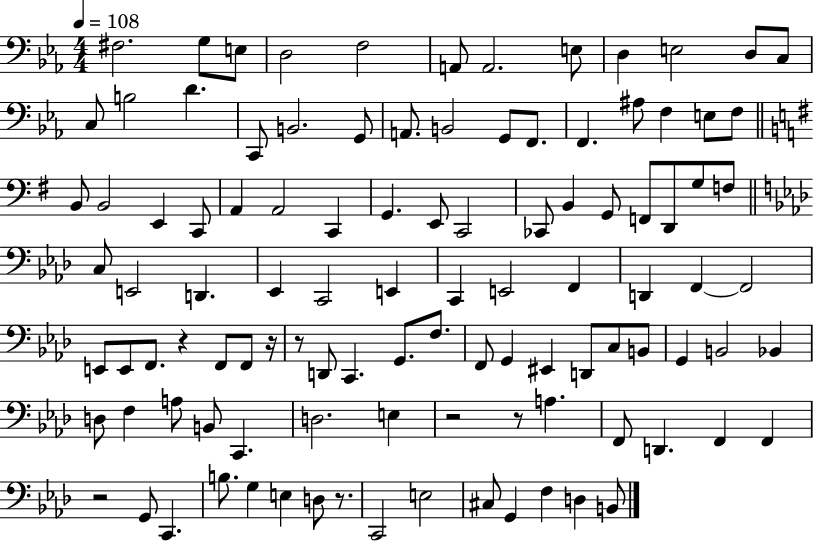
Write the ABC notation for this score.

X:1
T:
M:4/4
L:1/8
Q:1/4=108
K:Eb clef=bass
^F,6 G, =E, | D,4 F,4 | =A,, =A,,6 =E, | D,2 =E,4 D, C, |
C, =B,4 D3 | C,, =B,,6 G,, | =A,,3/2 =B,,4 G,, F,,3/2 | F,,3 ^A, F,2 =E, F, ||
K:Em clef=bass
B,, B,,4 E,,2 C,, | A,,2 A,,4 C,,2 | G,,3 E,, C,,4 | _C,, B,,2 G,, =F,, D,, G, =F, ||
K:Ab clef=bass
C, =E,,4 =D,,3 | E,,2 C,,4 =E,,2 | C,,2 =E,,4 F,,2 | =D,,2 F,,2- F,,4 |
=E,, =E,, F,,3/2 z2 F,, F,, z/2 | z =D,, C,,3 G,,3/2 F,3/2 | F,, G,,2 ^E,,2 =D,, C, =B,, | G,,2 =B,,4 _B,,2 |
=D, F,2 =A, =B,, C,,3 | =D,6 =E,2 | z4 z =A,3 | F,, =D,,3 F,,2 F,,2 |
z4 G,, C,,3 | =B,3/2 G,2 =E,2 =D, z3/2 | C,,4 =E,4 | ^C, G,,2 F,2 =D,2 =B,, |]